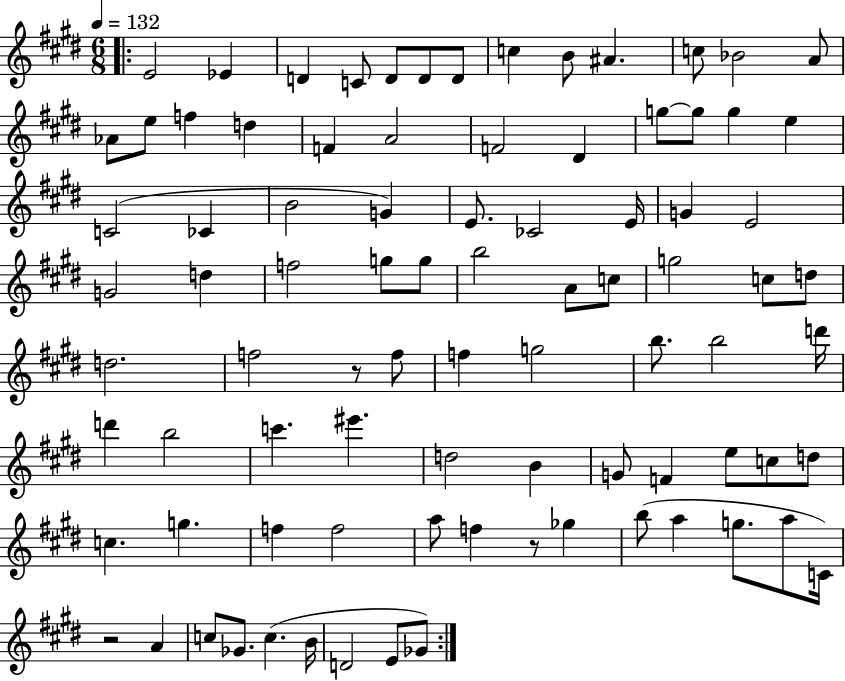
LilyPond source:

{
  \clef treble
  \numericTimeSignature
  \time 6/8
  \key e \major
  \tempo 4 = 132
  \repeat volta 2 { \bar ".|:" e'2 ees'4 | d'4 c'8 d'8 d'8 d'8 | c''4 b'8 ais'4. | c''8 bes'2 a'8 | \break aes'8 e''8 f''4 d''4 | f'4 a'2 | f'2 dis'4 | g''8~ g''8 g''4 e''4 | \break c'2( ces'4 | b'2 g'4) | e'8. ces'2 e'16 | g'4 e'2 | \break g'2 d''4 | f''2 g''8 g''8 | b''2 a'8 c''8 | g''2 c''8 d''8 | \break d''2. | f''2 r8 f''8 | f''4 g''2 | b''8. b''2 d'''16 | \break d'''4 b''2 | c'''4. eis'''4. | d''2 b'4 | g'8 f'4 e''8 c''8 d''8 | \break c''4. g''4. | f''4 f''2 | a''8 f''4 r8 ges''4 | b''8( a''4 g''8. a''8 c'16) | \break r2 a'4 | c''8 ges'8. c''4.( b'16 | d'2 e'8 ges'8) | }
}